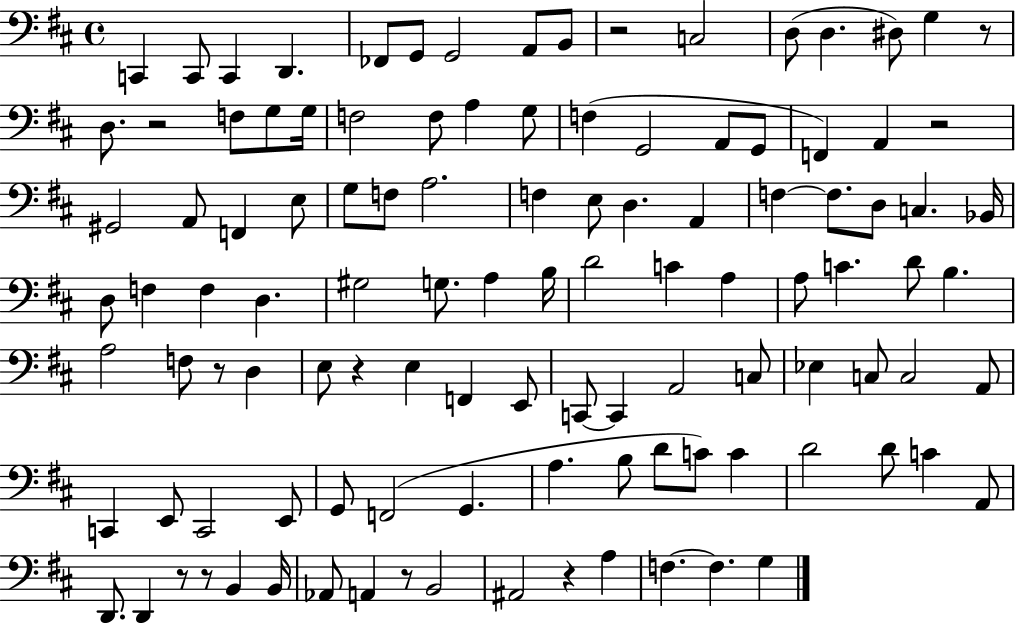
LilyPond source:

{
  \clef bass
  \time 4/4
  \defaultTimeSignature
  \key d \major
  c,4 c,8 c,4 d,4. | fes,8 g,8 g,2 a,8 b,8 | r2 c2 | d8( d4. dis8) g4 r8 | \break d8. r2 f8 g8 g16 | f2 f8 a4 g8 | f4( g,2 a,8 g,8 | f,4) a,4 r2 | \break gis,2 a,8 f,4 e8 | g8 f8 a2. | f4 e8 d4. a,4 | f4~ f8. d8 c4. bes,16 | \break d8 f4 f4 d4. | gis2 g8. a4 b16 | d'2 c'4 a4 | a8 c'4. d'8 b4. | \break a2 f8 r8 d4 | e8 r4 e4 f,4 e,8 | c,8~ c,4 a,2 c8 | ees4 c8 c2 a,8 | \break c,4 e,8 c,2 e,8 | g,8 f,2( g,4. | a4. b8 d'8 c'8) c'4 | d'2 d'8 c'4 a,8 | \break d,8. d,4 r8 r8 b,4 b,16 | aes,8 a,4 r8 b,2 | ais,2 r4 a4 | f4.~ f4. g4 | \break \bar "|."
}